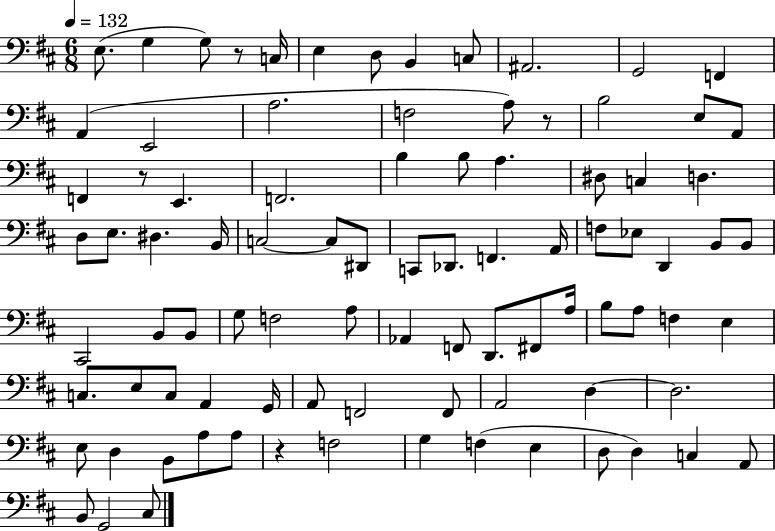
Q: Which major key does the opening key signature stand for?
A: D major